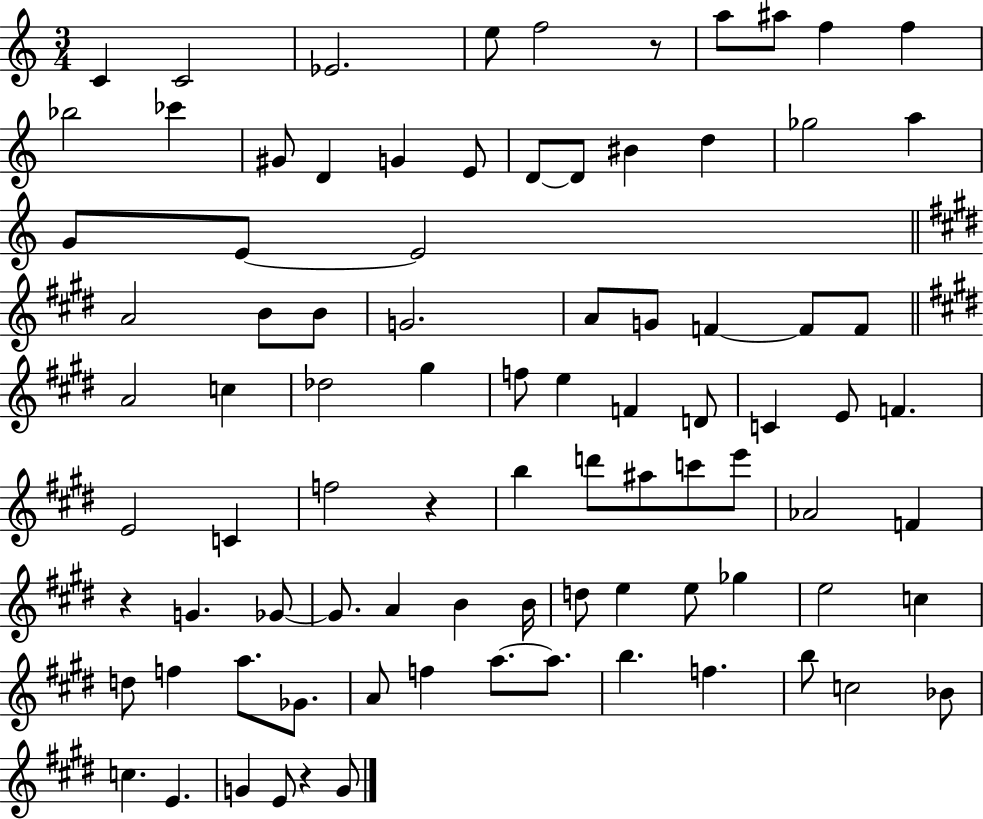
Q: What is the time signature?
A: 3/4